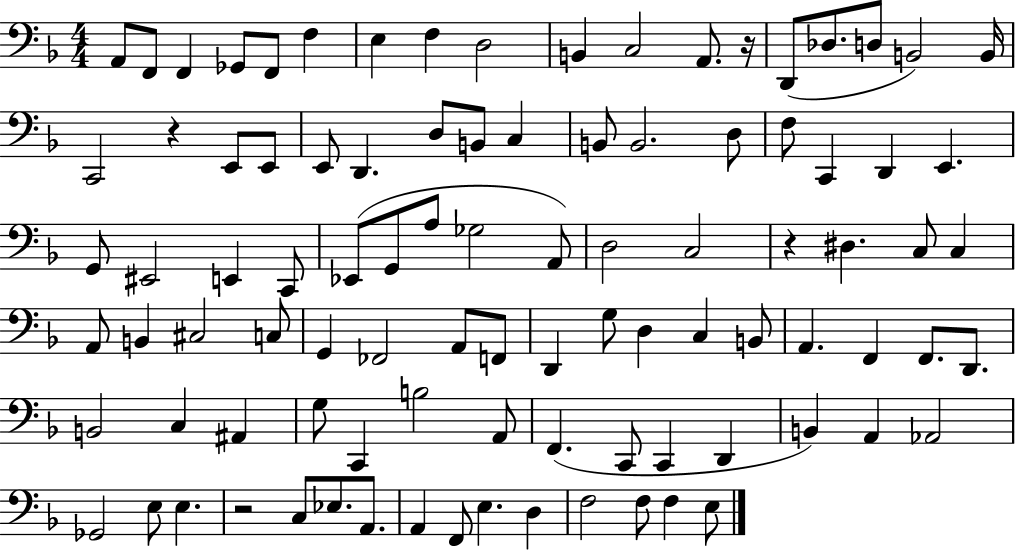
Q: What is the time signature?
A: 4/4